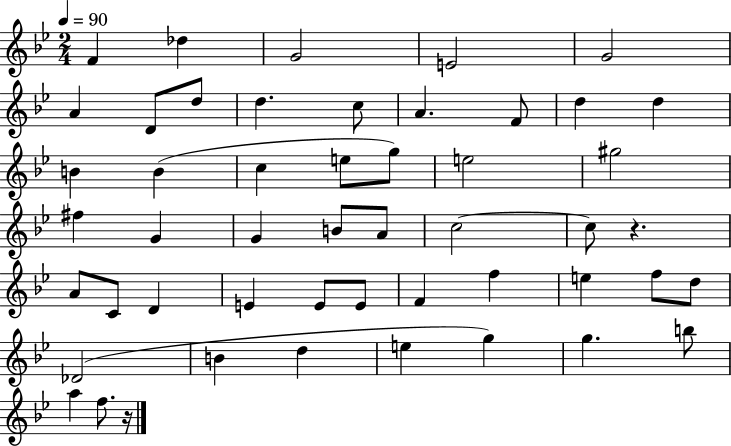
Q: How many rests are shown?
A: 2